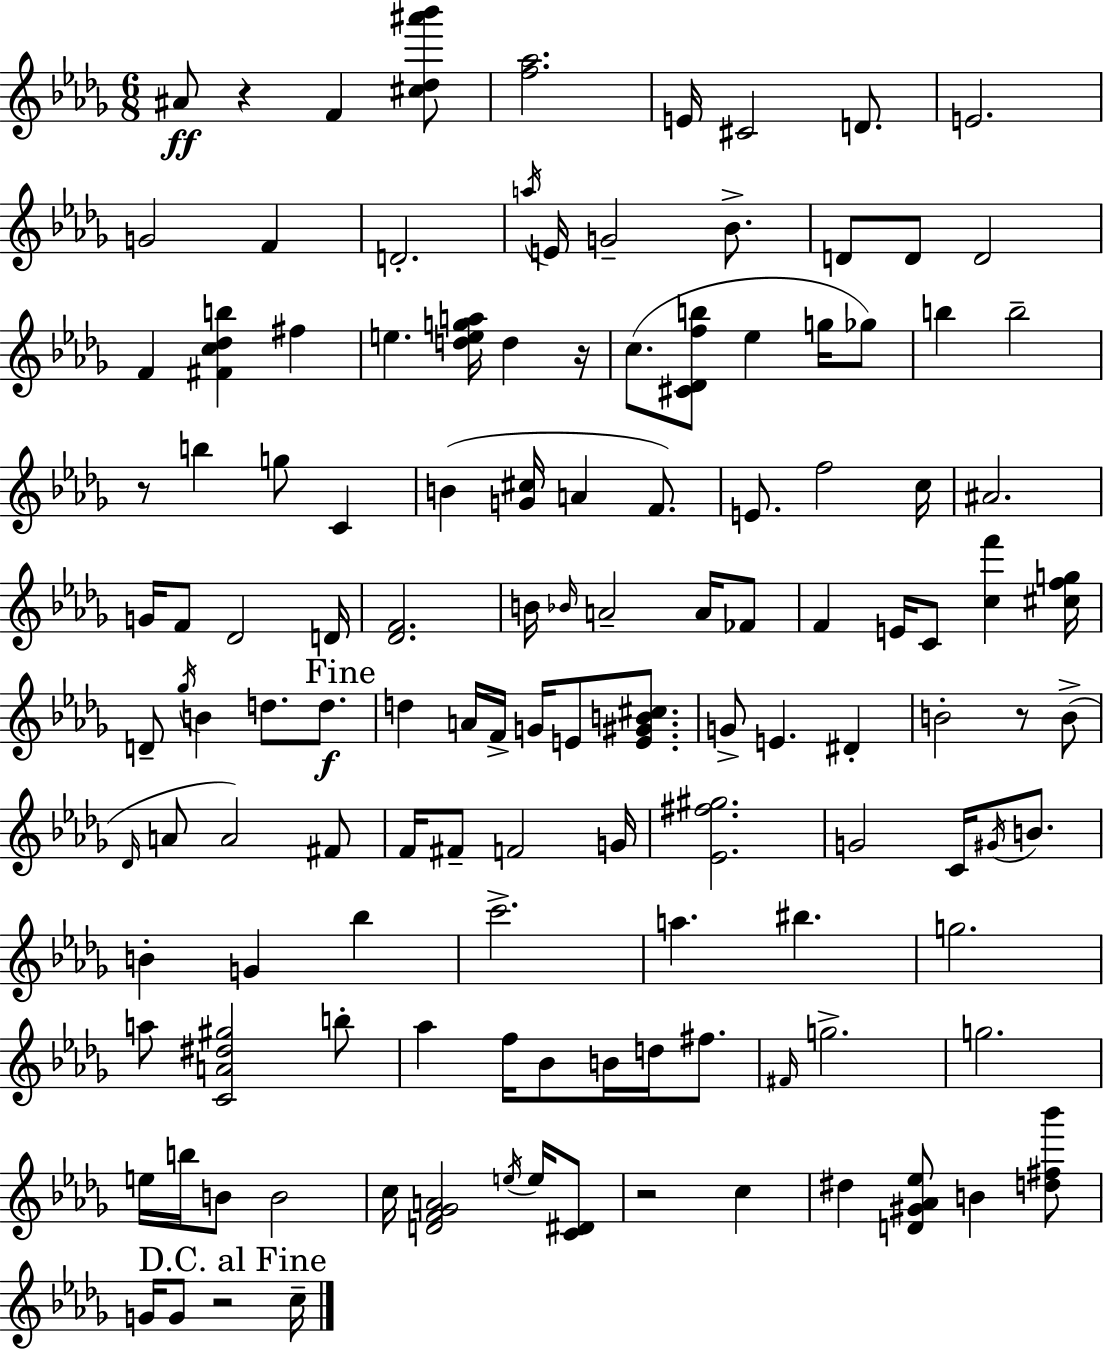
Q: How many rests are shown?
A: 6